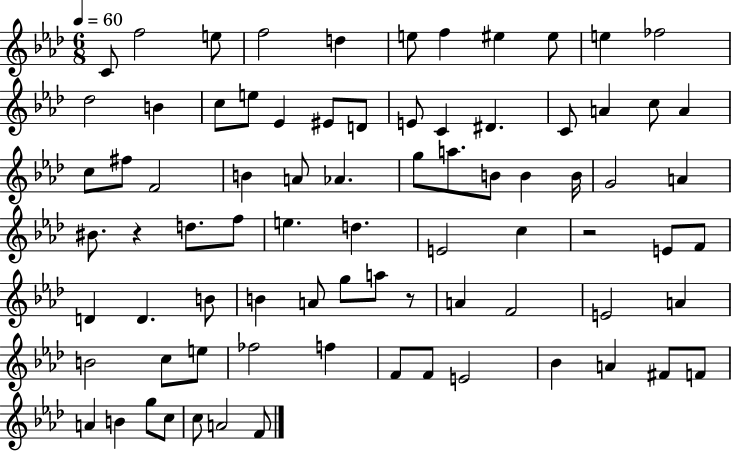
X:1
T:
M:6/8
L:1/8
Q:1/4=60
K:Ab
C f4 =e | f4 =d2 | =e f2 ^e2 ^e | =e2 _f4 |
d4 =B2 | c =e _E2 ^E =D | =E C2 ^D3 | C =A2 c =A2 |
c ^f =F4 | =B2 =A _A3 | g =a3/2 =B =B2 =B/2 | G4 =A2 |
^B3/2 z2 =d3/2 f | =e3 =d3 | =E4 c2 | z4 =E F |
=D2 =D3 =B | =B2 =A g =a z | =A2 F4 | =E4 =A2 |
=B4 c =e | _f4 =f2 | F F =E4 | B2 =A2 ^F =F |
=A2 =B2 g c | c =A4 F |]